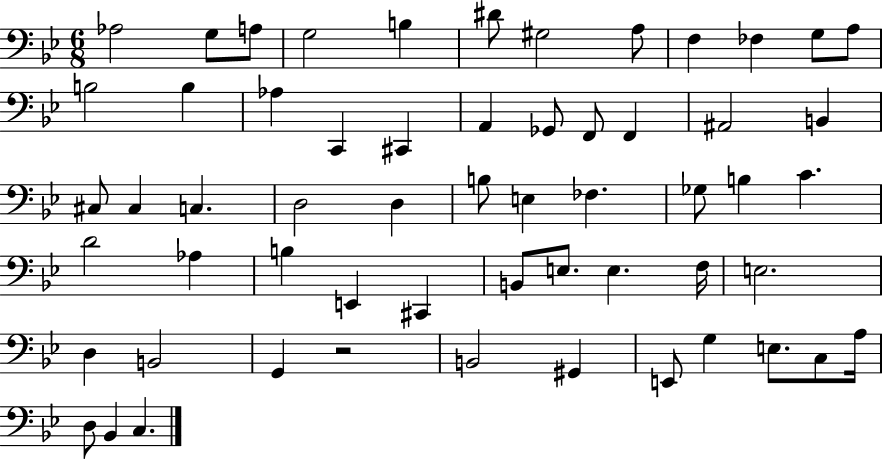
X:1
T:
M:6/8
L:1/8
K:Bb clef=bass
_A,4 G, =A, | G,4 =B,2 | ^D ^G,4 A, | F,2 _F,2 G, A, |
=B,4 =B,2 | _A,2 C,,2 ^C,,2 | A,,2 _G,, F,, F,,2 | ^A,,4 =B,,2 |
^C, ^C,2 =C,3 | D,4 D,2 | =B, =E,2 _F,3 | _G, =B,2 C3 |
D4 _A,2 | =B,2 =E,,2 ^C,,2 | =B,, =E,3/2 =E,3 F,/2 | =E,6 |
D,2 =B,,4 | G,,2 z4 | =B,,4 ^G,,2 | =E,, G,2 =E,3/2 C, A,/2 |
D, B,,2 C,3 |]